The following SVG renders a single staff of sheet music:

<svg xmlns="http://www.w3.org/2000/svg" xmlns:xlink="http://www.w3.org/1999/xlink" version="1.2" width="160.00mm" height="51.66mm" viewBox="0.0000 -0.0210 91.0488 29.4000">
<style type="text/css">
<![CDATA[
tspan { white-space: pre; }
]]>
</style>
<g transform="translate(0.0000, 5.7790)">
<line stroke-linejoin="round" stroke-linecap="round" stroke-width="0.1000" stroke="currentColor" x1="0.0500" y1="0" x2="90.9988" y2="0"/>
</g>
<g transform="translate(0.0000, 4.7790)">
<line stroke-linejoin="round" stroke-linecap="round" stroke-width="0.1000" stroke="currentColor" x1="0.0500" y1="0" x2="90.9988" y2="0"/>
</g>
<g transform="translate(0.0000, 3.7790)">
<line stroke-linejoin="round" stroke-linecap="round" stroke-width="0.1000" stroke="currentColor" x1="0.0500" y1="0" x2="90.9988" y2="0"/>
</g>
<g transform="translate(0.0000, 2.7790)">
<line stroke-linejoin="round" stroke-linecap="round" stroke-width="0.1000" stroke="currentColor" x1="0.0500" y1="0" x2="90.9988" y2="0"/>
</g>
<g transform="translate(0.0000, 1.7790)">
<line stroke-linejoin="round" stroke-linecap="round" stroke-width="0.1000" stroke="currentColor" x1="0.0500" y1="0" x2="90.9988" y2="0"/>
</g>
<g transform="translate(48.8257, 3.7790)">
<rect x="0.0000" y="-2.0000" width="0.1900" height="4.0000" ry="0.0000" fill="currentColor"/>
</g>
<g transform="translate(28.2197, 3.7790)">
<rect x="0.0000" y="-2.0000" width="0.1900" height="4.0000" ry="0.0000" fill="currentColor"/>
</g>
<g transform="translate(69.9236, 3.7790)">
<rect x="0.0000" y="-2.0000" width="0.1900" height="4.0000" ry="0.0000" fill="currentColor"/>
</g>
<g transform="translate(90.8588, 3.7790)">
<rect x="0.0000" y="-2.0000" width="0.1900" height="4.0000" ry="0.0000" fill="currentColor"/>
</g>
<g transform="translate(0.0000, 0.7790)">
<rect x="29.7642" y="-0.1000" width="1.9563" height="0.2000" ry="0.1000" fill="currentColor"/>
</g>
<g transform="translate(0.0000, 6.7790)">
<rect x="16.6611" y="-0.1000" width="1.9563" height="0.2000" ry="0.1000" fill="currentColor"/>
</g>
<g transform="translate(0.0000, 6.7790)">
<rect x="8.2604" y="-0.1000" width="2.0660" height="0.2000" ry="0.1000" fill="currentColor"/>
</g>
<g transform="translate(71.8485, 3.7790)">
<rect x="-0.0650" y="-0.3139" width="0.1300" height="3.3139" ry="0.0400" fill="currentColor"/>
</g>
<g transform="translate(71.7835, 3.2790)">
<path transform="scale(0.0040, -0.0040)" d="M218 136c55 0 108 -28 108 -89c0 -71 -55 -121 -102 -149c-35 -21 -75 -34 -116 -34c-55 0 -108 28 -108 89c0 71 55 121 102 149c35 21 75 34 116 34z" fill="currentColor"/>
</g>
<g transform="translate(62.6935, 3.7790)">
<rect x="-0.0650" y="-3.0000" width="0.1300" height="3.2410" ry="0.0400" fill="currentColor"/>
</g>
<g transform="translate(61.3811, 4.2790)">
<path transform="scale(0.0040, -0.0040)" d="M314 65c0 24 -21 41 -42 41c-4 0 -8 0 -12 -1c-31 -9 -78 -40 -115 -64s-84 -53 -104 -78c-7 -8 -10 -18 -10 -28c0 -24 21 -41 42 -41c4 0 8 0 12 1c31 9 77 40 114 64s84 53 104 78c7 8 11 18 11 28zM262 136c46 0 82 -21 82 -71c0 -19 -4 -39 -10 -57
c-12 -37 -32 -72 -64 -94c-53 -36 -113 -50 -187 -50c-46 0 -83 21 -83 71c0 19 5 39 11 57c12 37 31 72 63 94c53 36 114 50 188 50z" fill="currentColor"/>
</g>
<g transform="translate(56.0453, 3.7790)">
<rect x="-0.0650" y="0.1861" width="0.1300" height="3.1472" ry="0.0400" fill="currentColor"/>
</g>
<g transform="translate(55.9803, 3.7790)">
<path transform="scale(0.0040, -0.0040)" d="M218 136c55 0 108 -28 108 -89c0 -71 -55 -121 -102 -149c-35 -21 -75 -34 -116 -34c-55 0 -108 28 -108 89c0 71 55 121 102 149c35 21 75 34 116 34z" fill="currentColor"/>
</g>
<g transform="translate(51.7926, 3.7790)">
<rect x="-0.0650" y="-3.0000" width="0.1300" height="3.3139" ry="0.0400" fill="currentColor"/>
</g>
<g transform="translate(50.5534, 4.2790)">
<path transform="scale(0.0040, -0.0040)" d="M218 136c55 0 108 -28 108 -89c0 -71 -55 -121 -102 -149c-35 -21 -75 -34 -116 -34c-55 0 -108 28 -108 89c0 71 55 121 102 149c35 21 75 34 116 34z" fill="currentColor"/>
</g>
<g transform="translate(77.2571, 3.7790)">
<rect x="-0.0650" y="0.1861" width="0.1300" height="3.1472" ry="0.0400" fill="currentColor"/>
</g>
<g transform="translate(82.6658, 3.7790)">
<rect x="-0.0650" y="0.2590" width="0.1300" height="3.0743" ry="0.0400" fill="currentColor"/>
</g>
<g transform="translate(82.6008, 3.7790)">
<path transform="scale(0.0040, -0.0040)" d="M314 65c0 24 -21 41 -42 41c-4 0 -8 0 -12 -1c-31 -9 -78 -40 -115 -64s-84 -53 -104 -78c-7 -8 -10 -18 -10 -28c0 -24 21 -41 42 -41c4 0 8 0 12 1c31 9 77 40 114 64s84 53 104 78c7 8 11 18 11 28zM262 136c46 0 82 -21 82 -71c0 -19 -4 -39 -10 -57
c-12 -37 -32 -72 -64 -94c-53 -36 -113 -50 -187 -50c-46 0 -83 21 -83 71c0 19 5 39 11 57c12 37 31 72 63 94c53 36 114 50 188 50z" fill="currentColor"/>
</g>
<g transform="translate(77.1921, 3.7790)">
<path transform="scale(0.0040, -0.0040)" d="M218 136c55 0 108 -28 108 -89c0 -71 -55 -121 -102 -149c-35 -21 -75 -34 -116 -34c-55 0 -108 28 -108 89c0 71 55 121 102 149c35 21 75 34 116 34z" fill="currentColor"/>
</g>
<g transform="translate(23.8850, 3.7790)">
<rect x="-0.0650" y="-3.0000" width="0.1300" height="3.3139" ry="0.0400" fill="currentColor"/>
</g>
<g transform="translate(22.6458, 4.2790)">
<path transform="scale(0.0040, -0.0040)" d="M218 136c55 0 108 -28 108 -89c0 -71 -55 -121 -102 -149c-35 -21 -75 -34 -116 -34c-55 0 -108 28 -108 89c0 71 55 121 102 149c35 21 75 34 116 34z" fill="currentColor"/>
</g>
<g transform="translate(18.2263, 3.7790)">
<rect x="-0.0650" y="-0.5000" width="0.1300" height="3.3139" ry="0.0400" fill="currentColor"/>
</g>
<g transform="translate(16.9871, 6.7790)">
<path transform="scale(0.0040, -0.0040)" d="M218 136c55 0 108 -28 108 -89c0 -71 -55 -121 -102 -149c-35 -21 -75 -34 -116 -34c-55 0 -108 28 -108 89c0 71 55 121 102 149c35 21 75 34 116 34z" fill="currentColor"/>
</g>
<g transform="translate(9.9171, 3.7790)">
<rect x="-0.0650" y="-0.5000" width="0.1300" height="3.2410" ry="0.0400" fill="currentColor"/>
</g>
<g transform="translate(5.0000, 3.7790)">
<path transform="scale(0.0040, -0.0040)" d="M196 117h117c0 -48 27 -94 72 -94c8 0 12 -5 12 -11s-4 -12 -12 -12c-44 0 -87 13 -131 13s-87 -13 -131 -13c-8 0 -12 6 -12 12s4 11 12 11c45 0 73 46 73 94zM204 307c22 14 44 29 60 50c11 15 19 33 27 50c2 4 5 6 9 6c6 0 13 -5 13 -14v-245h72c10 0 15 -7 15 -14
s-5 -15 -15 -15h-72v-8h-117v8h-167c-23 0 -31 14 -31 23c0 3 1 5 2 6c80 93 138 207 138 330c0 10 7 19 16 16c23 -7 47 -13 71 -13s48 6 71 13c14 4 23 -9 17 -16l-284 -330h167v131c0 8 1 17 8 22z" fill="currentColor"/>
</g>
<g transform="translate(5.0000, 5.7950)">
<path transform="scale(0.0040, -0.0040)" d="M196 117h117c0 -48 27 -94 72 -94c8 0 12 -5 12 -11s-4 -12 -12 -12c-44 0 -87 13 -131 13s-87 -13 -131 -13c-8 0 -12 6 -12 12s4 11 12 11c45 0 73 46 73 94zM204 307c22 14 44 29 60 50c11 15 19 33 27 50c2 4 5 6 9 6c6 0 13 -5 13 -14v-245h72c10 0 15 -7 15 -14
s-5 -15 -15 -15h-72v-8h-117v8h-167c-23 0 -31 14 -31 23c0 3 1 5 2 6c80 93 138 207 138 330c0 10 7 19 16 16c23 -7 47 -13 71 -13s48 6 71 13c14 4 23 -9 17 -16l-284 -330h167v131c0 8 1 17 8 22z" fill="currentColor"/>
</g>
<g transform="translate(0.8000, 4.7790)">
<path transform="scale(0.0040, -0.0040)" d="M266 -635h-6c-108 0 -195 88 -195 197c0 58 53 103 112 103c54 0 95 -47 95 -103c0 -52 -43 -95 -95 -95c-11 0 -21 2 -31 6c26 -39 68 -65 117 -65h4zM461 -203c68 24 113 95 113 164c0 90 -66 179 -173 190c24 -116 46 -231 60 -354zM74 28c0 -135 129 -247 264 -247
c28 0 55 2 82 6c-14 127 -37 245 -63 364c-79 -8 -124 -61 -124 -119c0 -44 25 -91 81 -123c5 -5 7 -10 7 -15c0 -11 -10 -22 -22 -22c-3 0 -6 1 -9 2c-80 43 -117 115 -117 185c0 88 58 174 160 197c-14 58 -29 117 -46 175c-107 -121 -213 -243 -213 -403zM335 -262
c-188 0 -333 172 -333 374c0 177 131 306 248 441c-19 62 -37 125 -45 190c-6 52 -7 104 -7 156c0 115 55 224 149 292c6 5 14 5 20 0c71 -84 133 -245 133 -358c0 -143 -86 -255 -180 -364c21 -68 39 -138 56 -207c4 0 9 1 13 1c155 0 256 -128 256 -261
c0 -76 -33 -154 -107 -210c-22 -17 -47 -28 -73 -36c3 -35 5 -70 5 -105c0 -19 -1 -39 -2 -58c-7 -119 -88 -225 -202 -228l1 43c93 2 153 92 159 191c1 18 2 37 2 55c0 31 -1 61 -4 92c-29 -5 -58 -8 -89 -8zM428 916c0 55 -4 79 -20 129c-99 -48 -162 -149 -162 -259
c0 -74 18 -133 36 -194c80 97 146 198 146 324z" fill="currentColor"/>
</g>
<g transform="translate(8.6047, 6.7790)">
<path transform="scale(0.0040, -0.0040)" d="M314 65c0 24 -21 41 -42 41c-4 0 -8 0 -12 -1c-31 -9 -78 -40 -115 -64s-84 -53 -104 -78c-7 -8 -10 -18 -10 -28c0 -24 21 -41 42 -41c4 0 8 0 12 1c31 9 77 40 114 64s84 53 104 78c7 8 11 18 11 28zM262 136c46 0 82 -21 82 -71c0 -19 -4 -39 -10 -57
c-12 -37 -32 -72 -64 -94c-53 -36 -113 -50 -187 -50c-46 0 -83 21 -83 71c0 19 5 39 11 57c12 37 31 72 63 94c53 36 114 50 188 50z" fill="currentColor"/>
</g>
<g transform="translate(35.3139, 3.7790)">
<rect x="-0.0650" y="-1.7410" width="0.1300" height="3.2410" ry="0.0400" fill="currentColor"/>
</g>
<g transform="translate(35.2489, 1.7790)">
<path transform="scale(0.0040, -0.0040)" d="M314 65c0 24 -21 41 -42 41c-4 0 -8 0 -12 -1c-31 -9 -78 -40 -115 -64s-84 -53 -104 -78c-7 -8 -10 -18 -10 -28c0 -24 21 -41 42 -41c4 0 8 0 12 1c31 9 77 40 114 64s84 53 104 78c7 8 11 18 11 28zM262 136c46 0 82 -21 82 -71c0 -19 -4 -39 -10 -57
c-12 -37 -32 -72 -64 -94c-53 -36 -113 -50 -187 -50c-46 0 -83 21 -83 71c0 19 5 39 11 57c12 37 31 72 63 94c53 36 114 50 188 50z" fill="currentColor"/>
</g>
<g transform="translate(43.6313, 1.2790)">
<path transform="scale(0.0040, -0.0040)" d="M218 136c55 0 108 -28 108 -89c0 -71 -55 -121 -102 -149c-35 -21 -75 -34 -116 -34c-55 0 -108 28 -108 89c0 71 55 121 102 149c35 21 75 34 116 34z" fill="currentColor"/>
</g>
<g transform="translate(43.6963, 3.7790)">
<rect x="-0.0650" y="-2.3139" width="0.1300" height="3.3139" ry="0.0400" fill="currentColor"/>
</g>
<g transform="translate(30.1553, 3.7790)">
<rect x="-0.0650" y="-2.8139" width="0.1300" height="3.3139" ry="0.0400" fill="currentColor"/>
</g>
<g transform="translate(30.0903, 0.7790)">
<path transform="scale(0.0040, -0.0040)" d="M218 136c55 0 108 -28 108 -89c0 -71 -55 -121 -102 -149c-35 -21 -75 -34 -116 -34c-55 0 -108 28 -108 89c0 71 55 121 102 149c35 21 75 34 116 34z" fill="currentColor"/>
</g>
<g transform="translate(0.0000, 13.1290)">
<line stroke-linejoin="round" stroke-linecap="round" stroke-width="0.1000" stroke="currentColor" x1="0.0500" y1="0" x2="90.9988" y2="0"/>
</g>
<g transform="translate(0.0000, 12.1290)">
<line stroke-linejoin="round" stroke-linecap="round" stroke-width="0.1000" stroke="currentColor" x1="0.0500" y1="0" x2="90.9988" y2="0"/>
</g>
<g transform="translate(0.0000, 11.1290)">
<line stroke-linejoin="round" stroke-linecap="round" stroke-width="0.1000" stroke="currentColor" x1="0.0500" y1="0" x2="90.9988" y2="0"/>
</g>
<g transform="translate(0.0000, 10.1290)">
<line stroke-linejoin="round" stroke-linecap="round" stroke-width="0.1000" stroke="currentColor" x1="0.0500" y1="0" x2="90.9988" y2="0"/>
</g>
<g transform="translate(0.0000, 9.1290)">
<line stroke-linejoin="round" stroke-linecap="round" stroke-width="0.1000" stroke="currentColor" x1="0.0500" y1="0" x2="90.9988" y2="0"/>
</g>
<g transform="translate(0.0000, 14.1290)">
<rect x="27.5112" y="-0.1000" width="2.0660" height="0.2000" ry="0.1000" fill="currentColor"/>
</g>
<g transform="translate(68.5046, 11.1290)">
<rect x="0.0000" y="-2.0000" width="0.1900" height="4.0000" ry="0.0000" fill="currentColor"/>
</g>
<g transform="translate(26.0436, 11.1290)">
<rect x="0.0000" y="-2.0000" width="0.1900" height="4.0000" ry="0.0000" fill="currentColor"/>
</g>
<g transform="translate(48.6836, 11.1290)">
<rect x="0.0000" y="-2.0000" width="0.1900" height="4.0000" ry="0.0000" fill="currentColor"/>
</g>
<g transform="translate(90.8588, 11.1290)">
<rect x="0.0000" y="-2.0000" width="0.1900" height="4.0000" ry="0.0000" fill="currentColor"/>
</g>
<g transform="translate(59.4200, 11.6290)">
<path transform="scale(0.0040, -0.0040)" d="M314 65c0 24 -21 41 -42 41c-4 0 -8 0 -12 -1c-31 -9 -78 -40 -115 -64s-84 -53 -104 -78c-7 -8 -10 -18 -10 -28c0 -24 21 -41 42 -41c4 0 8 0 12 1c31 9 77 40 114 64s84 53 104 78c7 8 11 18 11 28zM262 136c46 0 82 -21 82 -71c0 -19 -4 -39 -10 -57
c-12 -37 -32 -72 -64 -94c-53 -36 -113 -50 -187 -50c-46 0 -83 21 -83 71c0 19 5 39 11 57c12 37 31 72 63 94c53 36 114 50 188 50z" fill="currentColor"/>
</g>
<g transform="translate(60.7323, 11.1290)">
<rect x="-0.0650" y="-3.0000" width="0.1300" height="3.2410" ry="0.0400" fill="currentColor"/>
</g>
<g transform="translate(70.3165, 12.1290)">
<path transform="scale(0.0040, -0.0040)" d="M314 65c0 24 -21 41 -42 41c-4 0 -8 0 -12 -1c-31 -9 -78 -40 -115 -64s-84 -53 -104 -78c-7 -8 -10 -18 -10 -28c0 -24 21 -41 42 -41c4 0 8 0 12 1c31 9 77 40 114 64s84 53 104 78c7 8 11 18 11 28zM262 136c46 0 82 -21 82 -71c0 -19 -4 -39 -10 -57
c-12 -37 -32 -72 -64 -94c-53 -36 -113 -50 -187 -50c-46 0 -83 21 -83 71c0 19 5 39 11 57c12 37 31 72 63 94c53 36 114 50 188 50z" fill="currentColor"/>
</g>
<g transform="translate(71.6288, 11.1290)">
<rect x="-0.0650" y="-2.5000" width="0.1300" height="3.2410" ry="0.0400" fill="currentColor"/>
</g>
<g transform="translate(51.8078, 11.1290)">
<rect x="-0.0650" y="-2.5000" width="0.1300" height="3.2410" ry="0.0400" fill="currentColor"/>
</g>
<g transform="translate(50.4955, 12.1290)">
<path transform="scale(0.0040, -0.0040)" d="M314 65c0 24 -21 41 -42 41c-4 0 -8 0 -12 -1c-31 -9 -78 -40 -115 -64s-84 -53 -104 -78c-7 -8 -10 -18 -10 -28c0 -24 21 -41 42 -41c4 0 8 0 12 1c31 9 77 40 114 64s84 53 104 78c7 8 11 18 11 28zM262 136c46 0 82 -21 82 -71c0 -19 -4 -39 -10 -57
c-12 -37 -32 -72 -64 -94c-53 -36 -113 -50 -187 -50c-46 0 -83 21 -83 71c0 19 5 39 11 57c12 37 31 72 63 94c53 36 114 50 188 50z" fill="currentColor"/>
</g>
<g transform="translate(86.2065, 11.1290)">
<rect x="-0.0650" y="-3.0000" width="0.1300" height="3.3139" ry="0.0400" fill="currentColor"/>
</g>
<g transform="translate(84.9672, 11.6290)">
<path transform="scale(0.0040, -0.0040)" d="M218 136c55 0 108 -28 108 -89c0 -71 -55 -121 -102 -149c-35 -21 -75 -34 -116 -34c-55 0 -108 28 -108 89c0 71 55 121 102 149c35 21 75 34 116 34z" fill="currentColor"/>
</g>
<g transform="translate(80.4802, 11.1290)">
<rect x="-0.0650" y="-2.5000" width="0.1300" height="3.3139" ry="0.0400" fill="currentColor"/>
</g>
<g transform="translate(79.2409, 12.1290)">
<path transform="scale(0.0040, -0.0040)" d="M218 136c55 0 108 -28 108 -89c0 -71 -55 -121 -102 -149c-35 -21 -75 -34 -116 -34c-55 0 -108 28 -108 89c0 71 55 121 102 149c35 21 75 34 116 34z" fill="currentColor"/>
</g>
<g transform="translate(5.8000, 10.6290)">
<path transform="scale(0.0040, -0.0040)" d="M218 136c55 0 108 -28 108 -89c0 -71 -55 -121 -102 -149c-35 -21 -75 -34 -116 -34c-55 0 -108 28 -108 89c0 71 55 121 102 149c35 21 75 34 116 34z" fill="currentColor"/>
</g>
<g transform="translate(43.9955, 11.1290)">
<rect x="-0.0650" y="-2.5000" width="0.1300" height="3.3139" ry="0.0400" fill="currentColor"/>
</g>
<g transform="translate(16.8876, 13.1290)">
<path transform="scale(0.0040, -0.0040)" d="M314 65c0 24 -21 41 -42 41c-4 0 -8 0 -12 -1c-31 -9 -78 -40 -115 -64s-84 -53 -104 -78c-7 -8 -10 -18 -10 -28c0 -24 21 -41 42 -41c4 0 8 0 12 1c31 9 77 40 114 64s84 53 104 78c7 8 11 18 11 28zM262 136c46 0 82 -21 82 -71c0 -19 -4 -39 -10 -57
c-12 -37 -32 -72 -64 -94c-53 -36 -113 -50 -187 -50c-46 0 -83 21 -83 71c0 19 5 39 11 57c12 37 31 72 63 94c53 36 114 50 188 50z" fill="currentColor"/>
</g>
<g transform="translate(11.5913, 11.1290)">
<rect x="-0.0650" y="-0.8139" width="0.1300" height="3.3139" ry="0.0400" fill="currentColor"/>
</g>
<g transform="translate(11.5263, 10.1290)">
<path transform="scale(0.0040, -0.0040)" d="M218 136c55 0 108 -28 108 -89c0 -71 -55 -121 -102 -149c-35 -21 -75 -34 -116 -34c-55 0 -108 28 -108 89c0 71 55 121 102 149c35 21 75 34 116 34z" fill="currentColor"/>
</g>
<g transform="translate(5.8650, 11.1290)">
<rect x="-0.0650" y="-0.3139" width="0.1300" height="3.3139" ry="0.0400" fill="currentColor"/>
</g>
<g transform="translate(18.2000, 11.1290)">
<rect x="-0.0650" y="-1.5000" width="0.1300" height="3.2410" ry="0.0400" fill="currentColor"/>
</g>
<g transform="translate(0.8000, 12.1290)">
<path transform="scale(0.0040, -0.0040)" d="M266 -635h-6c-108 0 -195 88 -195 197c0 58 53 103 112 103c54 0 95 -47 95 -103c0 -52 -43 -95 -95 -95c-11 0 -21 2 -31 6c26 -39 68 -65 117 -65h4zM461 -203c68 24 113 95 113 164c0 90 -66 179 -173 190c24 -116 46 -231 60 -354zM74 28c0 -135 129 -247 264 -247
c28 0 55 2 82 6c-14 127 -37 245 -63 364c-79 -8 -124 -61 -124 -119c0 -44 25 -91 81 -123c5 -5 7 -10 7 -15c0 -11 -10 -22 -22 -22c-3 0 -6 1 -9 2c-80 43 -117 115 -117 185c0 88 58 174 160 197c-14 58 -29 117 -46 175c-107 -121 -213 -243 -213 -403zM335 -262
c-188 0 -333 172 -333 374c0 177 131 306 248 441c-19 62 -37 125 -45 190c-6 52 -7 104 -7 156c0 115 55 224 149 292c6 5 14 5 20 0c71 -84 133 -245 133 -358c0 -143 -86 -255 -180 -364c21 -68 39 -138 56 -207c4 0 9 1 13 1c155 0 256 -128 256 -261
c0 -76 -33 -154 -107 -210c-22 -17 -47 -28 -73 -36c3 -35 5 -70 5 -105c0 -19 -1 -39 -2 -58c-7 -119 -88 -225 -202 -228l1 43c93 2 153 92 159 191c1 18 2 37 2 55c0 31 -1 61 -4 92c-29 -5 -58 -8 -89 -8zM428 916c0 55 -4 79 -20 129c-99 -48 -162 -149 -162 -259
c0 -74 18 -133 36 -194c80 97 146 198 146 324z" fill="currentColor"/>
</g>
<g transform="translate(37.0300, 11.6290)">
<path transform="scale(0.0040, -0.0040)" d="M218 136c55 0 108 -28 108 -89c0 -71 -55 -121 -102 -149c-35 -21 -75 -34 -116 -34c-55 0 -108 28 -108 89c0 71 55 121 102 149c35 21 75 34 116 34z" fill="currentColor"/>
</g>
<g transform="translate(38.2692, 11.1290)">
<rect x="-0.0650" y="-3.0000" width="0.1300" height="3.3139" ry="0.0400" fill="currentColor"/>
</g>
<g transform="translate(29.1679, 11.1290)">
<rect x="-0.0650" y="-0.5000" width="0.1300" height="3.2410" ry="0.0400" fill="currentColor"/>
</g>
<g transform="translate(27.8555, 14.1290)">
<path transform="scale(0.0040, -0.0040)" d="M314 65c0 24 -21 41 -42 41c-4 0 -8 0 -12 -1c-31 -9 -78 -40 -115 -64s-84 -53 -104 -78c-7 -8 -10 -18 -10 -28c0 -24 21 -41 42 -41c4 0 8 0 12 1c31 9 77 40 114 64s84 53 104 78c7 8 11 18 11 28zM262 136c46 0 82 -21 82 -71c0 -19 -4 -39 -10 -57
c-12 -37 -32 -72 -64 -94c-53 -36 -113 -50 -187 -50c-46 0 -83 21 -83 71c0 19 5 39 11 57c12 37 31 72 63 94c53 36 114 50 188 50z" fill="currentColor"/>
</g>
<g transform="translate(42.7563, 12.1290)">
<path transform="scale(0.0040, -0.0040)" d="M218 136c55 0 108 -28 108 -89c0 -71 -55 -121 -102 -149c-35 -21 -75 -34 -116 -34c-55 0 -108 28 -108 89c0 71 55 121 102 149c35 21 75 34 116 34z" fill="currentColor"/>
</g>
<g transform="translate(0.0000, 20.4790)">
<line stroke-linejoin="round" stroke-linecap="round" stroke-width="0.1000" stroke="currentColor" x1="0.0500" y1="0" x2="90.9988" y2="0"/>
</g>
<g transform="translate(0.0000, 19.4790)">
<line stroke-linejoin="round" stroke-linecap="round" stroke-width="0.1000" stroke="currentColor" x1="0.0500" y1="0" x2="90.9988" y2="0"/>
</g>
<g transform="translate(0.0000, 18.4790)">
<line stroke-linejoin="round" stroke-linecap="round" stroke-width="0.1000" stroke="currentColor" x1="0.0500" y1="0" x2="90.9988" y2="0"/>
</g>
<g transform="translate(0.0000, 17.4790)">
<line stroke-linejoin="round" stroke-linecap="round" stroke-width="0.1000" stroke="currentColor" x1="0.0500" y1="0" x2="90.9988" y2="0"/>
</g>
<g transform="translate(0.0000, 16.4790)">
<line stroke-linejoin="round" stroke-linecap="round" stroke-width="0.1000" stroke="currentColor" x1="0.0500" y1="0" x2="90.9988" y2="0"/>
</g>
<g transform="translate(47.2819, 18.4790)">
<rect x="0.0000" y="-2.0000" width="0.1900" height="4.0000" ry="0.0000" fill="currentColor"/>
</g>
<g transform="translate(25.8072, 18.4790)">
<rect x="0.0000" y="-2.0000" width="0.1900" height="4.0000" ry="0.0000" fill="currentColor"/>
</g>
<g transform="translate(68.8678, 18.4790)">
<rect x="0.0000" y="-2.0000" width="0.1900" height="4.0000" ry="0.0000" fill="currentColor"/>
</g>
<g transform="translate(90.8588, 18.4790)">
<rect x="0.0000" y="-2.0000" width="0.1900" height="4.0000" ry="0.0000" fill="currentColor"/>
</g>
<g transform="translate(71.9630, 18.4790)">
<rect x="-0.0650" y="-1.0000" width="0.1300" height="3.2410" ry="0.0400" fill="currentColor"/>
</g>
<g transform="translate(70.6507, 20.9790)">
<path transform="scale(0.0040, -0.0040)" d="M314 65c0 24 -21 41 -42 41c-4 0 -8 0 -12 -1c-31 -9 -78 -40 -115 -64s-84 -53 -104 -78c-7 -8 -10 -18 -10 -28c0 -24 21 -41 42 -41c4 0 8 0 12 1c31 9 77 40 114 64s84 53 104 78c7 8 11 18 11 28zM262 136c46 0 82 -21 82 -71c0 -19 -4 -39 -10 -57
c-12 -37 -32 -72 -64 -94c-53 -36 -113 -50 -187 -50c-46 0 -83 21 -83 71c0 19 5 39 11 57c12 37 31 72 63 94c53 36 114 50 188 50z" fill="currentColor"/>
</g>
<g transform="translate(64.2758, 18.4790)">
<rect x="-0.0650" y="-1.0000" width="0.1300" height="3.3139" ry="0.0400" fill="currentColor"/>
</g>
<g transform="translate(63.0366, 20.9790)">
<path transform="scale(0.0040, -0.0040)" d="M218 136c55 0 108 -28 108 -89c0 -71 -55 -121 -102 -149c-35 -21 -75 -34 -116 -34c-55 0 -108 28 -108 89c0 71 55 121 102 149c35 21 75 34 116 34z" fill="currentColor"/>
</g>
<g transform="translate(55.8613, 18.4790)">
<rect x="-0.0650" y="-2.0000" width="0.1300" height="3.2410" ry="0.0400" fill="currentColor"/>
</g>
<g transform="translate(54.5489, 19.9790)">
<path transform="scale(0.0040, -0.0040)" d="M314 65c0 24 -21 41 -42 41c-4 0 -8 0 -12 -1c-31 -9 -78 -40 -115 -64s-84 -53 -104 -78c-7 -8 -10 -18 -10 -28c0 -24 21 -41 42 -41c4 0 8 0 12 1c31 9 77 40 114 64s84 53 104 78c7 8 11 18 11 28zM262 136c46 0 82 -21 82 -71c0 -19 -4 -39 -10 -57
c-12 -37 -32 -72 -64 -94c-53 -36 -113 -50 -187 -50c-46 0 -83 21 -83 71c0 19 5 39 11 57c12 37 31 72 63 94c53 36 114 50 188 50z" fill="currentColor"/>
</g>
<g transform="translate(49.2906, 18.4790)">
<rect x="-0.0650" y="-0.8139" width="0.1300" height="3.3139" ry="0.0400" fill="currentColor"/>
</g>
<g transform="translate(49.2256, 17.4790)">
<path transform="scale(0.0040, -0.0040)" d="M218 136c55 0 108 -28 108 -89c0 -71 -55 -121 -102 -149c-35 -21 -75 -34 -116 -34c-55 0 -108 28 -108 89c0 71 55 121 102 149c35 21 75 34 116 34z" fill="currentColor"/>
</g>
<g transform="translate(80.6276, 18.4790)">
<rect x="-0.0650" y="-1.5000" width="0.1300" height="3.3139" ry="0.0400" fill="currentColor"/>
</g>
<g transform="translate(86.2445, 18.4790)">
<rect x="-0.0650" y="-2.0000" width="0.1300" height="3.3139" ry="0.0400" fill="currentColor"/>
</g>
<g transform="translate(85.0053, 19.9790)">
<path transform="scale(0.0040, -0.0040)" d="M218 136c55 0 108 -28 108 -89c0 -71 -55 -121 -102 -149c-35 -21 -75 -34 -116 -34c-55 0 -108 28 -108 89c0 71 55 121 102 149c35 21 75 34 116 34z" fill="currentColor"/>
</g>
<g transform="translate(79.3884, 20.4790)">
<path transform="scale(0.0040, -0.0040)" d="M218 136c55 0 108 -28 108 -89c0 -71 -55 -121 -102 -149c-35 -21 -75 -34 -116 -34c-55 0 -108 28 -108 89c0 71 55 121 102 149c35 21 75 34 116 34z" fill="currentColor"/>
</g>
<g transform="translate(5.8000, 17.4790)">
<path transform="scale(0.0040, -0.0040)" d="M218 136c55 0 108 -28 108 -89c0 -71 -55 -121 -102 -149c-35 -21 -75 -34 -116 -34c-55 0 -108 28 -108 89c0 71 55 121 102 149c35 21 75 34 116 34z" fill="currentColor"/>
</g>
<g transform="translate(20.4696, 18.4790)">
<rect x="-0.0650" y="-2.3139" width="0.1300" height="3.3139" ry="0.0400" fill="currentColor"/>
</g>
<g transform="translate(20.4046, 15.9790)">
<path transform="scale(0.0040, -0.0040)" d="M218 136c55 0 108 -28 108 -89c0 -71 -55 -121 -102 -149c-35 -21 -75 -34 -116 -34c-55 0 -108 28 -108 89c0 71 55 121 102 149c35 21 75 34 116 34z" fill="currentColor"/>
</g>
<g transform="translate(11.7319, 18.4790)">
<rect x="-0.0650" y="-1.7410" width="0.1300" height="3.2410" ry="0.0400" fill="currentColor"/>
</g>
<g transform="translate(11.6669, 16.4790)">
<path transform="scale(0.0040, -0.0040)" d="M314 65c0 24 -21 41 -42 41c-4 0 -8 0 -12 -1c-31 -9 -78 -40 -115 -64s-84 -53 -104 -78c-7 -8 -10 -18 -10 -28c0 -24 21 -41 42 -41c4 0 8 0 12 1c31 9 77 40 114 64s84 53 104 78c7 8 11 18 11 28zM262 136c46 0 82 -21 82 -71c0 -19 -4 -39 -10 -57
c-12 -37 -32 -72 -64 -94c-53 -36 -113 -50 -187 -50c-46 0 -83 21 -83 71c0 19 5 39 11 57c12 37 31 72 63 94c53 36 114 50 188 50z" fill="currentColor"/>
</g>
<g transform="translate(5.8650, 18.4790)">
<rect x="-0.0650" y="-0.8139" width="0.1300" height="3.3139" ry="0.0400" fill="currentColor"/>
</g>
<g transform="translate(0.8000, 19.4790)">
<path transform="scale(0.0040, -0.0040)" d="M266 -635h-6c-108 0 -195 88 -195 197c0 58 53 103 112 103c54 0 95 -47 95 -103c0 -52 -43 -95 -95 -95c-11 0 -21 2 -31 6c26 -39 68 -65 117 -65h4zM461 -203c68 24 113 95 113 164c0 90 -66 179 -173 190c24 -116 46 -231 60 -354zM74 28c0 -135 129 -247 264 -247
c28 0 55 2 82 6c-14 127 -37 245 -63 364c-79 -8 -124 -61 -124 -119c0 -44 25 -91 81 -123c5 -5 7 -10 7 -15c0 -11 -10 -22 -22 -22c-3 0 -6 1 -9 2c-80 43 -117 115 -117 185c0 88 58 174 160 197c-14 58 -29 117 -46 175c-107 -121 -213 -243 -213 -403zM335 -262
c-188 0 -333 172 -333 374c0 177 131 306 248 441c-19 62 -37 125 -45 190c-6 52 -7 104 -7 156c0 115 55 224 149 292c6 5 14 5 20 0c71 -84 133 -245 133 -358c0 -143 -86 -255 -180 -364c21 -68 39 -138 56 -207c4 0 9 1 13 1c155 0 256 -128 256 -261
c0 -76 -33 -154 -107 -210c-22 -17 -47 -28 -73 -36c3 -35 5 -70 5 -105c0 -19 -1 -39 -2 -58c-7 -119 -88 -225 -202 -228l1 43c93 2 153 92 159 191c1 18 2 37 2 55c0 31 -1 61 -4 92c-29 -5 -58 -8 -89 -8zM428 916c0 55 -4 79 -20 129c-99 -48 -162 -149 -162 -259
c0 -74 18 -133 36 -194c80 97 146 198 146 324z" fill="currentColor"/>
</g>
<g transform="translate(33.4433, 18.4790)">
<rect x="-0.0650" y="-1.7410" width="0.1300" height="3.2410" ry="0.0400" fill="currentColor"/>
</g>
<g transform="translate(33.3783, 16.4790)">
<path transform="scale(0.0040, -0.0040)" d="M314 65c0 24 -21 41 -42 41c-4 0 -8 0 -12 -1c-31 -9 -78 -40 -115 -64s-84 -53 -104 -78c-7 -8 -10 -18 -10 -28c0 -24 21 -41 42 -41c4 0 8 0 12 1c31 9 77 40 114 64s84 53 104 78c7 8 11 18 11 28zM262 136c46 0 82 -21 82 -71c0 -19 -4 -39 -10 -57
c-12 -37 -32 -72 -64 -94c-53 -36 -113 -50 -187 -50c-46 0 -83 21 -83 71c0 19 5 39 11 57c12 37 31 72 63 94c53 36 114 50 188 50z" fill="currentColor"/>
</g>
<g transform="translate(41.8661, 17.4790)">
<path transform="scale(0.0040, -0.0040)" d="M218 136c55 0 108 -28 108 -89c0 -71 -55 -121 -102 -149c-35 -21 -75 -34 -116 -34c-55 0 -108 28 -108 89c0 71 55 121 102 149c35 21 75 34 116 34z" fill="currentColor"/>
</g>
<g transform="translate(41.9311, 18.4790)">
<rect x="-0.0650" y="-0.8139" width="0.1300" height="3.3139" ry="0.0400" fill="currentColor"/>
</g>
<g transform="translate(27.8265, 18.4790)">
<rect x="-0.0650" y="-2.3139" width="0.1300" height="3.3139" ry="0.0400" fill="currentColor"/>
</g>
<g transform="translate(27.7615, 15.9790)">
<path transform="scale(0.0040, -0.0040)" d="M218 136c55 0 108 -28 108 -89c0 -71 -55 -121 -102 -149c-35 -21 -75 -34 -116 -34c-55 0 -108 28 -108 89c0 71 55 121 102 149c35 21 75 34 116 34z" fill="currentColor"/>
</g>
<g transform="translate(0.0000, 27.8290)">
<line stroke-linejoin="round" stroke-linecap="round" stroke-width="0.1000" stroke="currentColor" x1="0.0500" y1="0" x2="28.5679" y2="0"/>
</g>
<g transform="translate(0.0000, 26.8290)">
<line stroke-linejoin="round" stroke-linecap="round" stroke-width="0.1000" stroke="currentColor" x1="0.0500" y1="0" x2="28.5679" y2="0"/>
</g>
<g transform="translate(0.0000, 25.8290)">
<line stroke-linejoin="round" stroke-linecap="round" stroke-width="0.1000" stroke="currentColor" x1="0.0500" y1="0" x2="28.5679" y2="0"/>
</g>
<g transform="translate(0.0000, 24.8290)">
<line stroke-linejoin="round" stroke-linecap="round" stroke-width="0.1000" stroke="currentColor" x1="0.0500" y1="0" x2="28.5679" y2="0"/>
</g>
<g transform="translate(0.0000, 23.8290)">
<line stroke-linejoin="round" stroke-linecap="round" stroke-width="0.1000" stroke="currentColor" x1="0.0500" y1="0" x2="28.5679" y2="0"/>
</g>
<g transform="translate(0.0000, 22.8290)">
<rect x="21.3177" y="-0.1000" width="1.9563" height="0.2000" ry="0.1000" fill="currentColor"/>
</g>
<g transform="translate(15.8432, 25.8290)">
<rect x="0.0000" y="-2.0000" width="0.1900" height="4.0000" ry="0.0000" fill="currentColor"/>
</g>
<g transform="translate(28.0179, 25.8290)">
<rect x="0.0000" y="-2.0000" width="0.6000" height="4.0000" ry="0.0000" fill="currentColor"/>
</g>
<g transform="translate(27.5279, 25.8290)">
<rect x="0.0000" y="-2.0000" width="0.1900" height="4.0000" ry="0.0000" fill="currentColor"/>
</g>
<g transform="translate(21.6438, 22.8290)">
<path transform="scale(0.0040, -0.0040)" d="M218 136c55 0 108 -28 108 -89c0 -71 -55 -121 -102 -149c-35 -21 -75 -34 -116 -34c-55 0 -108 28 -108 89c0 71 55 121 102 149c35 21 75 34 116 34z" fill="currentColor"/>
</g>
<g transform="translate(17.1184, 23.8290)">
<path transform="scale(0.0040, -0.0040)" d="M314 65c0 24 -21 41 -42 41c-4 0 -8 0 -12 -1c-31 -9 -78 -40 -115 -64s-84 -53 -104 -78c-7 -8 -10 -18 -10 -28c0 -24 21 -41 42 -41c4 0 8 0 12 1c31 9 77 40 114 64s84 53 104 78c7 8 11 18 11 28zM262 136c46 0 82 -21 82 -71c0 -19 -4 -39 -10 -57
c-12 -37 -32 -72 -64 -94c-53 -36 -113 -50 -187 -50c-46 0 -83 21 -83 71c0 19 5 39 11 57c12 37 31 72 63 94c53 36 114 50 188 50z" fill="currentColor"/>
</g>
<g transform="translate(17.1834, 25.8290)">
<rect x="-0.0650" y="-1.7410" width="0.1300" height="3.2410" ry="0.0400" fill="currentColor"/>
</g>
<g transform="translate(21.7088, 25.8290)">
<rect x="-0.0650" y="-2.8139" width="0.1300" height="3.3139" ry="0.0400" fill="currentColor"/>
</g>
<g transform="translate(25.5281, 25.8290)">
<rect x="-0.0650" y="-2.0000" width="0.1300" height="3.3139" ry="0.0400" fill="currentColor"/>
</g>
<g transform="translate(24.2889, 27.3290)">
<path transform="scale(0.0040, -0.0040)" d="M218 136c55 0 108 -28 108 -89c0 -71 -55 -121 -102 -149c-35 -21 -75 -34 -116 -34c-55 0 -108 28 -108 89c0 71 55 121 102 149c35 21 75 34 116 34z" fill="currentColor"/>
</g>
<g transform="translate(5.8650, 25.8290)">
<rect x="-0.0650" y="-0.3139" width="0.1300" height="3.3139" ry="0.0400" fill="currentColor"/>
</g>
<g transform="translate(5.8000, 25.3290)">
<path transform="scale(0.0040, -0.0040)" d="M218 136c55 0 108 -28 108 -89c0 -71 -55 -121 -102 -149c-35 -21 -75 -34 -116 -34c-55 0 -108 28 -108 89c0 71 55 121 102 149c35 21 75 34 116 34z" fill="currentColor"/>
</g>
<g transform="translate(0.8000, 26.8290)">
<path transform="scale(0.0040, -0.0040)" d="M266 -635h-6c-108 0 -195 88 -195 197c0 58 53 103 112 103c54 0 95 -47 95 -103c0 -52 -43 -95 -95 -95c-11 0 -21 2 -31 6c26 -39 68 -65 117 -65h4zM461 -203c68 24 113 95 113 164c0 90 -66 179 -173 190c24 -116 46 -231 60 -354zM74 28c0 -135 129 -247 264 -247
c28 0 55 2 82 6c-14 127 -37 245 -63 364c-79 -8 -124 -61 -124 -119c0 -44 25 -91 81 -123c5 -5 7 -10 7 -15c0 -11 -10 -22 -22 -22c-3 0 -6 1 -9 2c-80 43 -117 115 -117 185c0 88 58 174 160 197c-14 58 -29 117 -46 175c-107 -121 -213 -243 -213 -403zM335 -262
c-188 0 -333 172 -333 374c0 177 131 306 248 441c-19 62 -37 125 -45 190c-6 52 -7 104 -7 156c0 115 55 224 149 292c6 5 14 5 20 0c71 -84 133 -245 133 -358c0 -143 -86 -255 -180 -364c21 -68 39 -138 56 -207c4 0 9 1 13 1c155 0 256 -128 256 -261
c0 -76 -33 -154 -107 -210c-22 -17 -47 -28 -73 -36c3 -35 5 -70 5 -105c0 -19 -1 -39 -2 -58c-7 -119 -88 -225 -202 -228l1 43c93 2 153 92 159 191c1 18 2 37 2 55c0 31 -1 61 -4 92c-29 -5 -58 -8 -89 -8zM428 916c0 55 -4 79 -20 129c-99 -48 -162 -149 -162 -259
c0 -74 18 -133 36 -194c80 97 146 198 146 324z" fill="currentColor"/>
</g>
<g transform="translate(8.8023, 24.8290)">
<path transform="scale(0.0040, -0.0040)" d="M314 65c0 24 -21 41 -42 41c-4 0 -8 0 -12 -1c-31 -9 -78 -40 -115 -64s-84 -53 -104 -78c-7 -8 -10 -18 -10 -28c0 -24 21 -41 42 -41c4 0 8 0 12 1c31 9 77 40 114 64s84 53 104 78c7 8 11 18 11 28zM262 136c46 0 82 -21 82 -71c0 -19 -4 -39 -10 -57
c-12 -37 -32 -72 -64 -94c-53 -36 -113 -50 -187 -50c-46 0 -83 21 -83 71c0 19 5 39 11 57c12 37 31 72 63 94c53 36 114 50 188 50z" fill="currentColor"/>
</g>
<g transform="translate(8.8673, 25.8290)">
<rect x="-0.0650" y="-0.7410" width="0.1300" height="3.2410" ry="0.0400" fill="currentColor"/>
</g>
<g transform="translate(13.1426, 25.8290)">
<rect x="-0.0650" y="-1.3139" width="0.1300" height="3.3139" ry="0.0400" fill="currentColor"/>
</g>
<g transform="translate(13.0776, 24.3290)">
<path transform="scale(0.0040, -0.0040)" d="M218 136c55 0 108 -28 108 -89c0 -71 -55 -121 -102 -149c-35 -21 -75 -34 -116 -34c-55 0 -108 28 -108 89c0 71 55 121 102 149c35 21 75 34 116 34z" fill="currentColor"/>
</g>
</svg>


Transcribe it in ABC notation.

X:1
T:
M:4/4
L:1/8
K:C
C4 C2 A2 | a2 f4 g2 | A2 B2 A4 | c2 B2 B4 |
c2 d2 E4 | C4 A2 G2 | G4 A4 | G4 G2 A2 |
d2 f4 g2 | g2 f4 d2 | d2 F4 D2 | D4 E2 F2 |
c2 d4 e2 | f4 a2 F2 |]